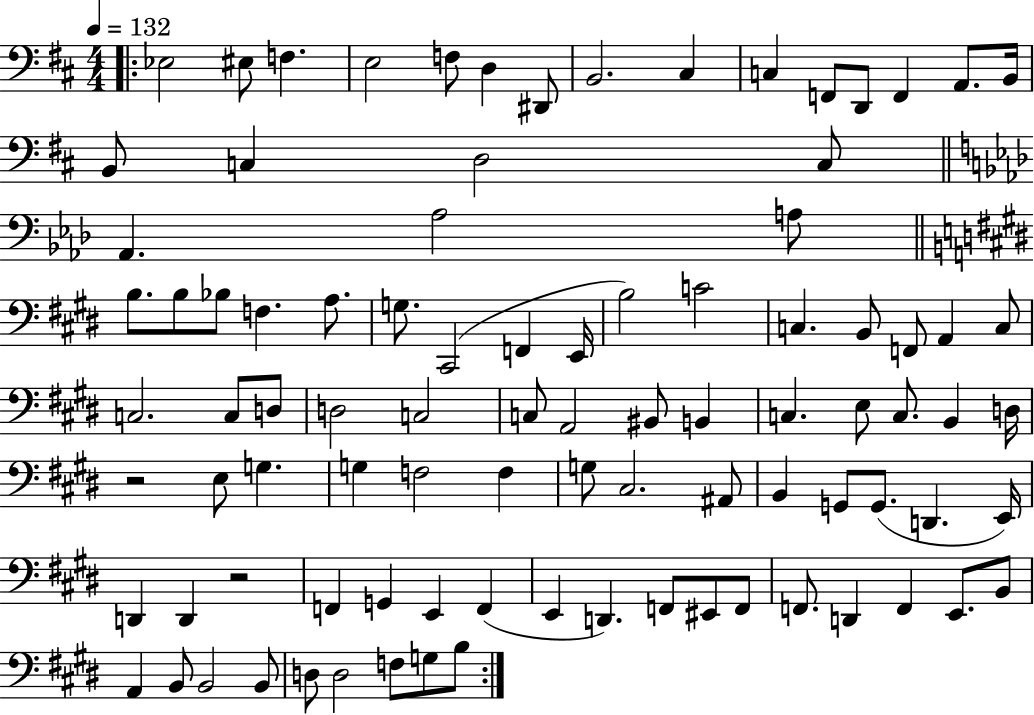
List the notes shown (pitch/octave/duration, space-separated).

Eb3/h E#3/e F3/q. E3/h F3/e D3/q D#2/e B2/h. C#3/q C3/q F2/e D2/e F2/q A2/e. B2/s B2/e C3/q D3/h C3/e Ab2/q. Ab3/h A3/e B3/e. B3/e Bb3/e F3/q. A3/e. G3/e. C#2/h F2/q E2/s B3/h C4/h C3/q. B2/e F2/e A2/q C3/e C3/h. C3/e D3/e D3/h C3/h C3/e A2/h B#2/e B2/q C3/q. E3/e C3/e. B2/q D3/s R/h E3/e G3/q. G3/q F3/h F3/q G3/e C#3/h. A#2/e B2/q G2/e G2/e. D2/q. E2/s D2/q D2/q R/h F2/q G2/q E2/q F2/q E2/q D2/q. F2/e E#2/e F2/e F2/e. D2/q F2/q E2/e. B2/e A2/q B2/e B2/h B2/e D3/e D3/h F3/e G3/e B3/e